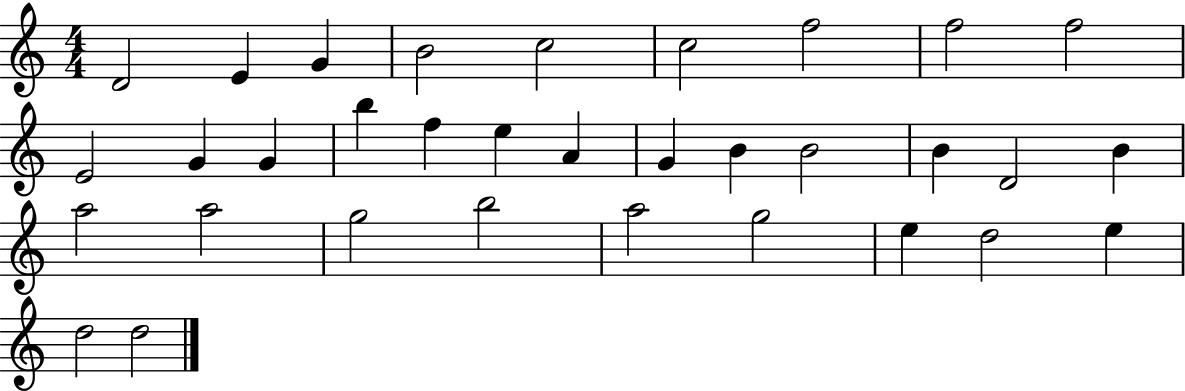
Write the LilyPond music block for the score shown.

{
  \clef treble
  \numericTimeSignature
  \time 4/4
  \key c \major
  d'2 e'4 g'4 | b'2 c''2 | c''2 f''2 | f''2 f''2 | \break e'2 g'4 g'4 | b''4 f''4 e''4 a'4 | g'4 b'4 b'2 | b'4 d'2 b'4 | \break a''2 a''2 | g''2 b''2 | a''2 g''2 | e''4 d''2 e''4 | \break d''2 d''2 | \bar "|."
}